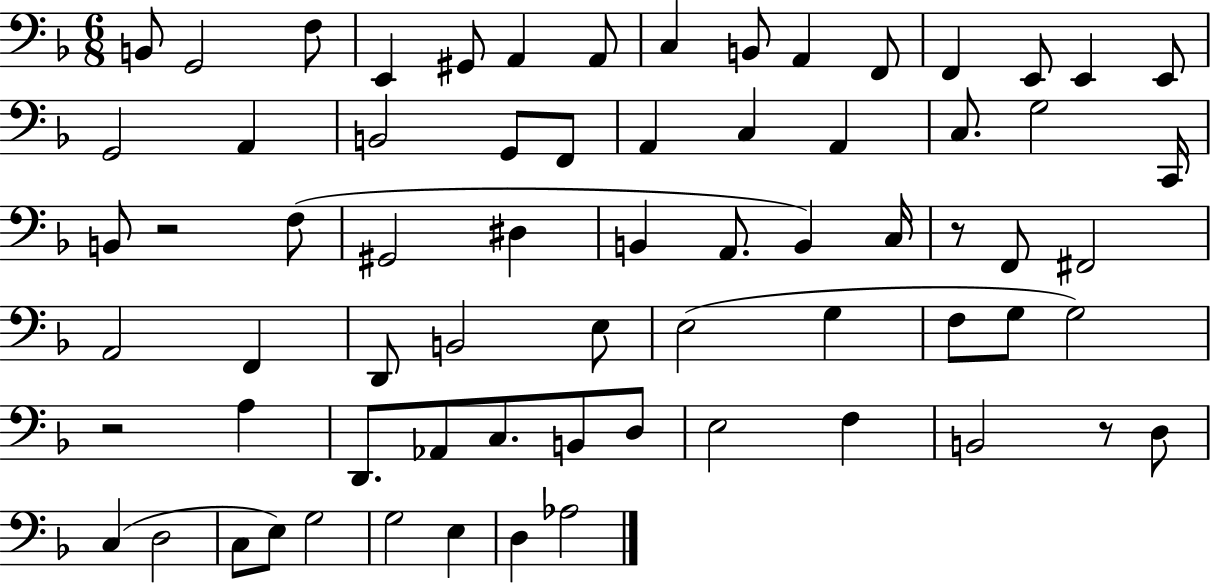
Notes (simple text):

B2/e G2/h F3/e E2/q G#2/e A2/q A2/e C3/q B2/e A2/q F2/e F2/q E2/e E2/q E2/e G2/h A2/q B2/h G2/e F2/e A2/q C3/q A2/q C3/e. G3/h C2/s B2/e R/h F3/e G#2/h D#3/q B2/q A2/e. B2/q C3/s R/e F2/e F#2/h A2/h F2/q D2/e B2/h E3/e E3/h G3/q F3/e G3/e G3/h R/h A3/q D2/e. Ab2/e C3/e. B2/e D3/e E3/h F3/q B2/h R/e D3/e C3/q D3/h C3/e E3/e G3/h G3/h E3/q D3/q Ab3/h